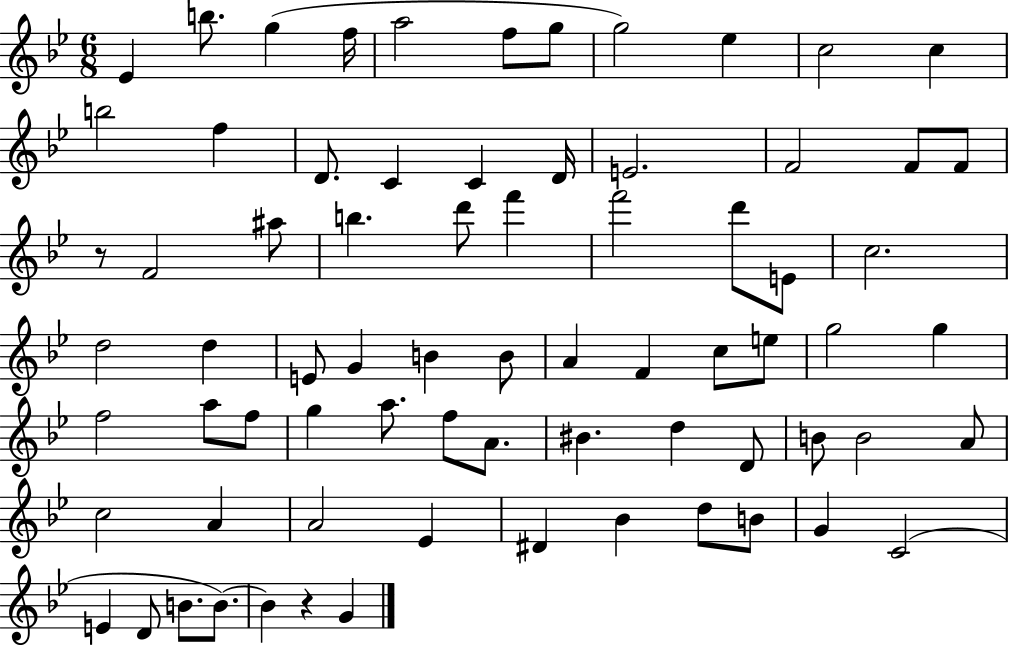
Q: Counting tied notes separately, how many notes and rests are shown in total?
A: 73